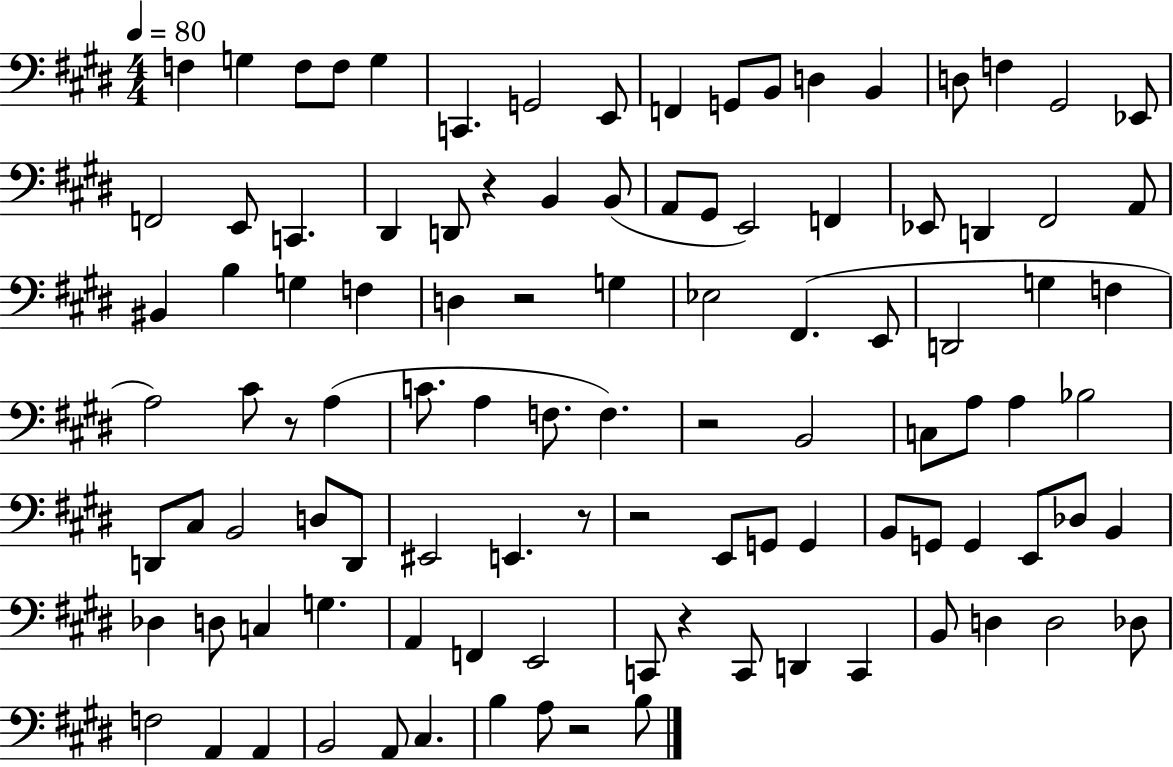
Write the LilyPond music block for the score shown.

{
  \clef bass
  \numericTimeSignature
  \time 4/4
  \key e \major
  \tempo 4 = 80
  f4 g4 f8 f8 g4 | c,4. g,2 e,8 | f,4 g,8 b,8 d4 b,4 | d8 f4 gis,2 ees,8 | \break f,2 e,8 c,4. | dis,4 d,8 r4 b,4 b,8( | a,8 gis,8 e,2) f,4 | ees,8 d,4 fis,2 a,8 | \break bis,4 b4 g4 f4 | d4 r2 g4 | ees2 fis,4.( e,8 | d,2 g4 f4 | \break a2) cis'8 r8 a4( | c'8. a4 f8. f4.) | r2 b,2 | c8 a8 a4 bes2 | \break d,8 cis8 b,2 d8 d,8 | eis,2 e,4. r8 | r2 e,8 g,8 g,4 | b,8 g,8 g,4 e,8 des8 b,4 | \break des4 d8 c4 g4. | a,4 f,4 e,2 | c,8 r4 c,8 d,4 c,4 | b,8 d4 d2 des8 | \break f2 a,4 a,4 | b,2 a,8 cis4. | b4 a8 r2 b8 | \bar "|."
}